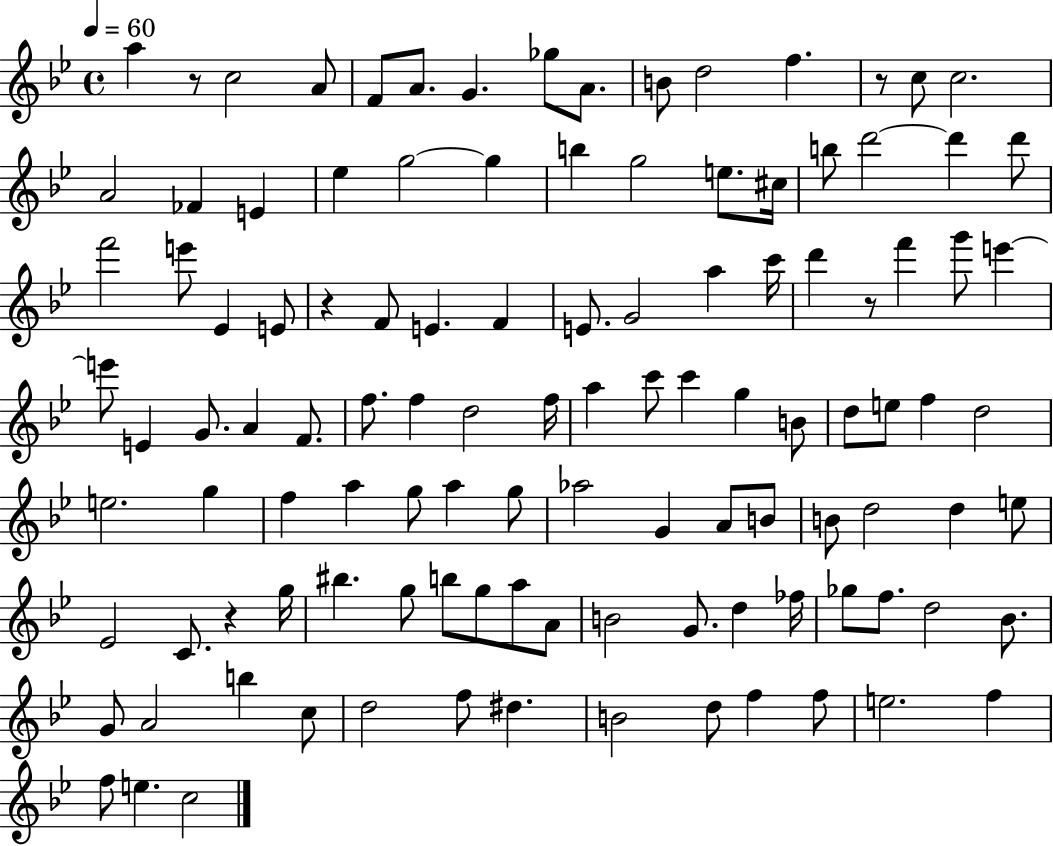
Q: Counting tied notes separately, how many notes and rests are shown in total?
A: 113